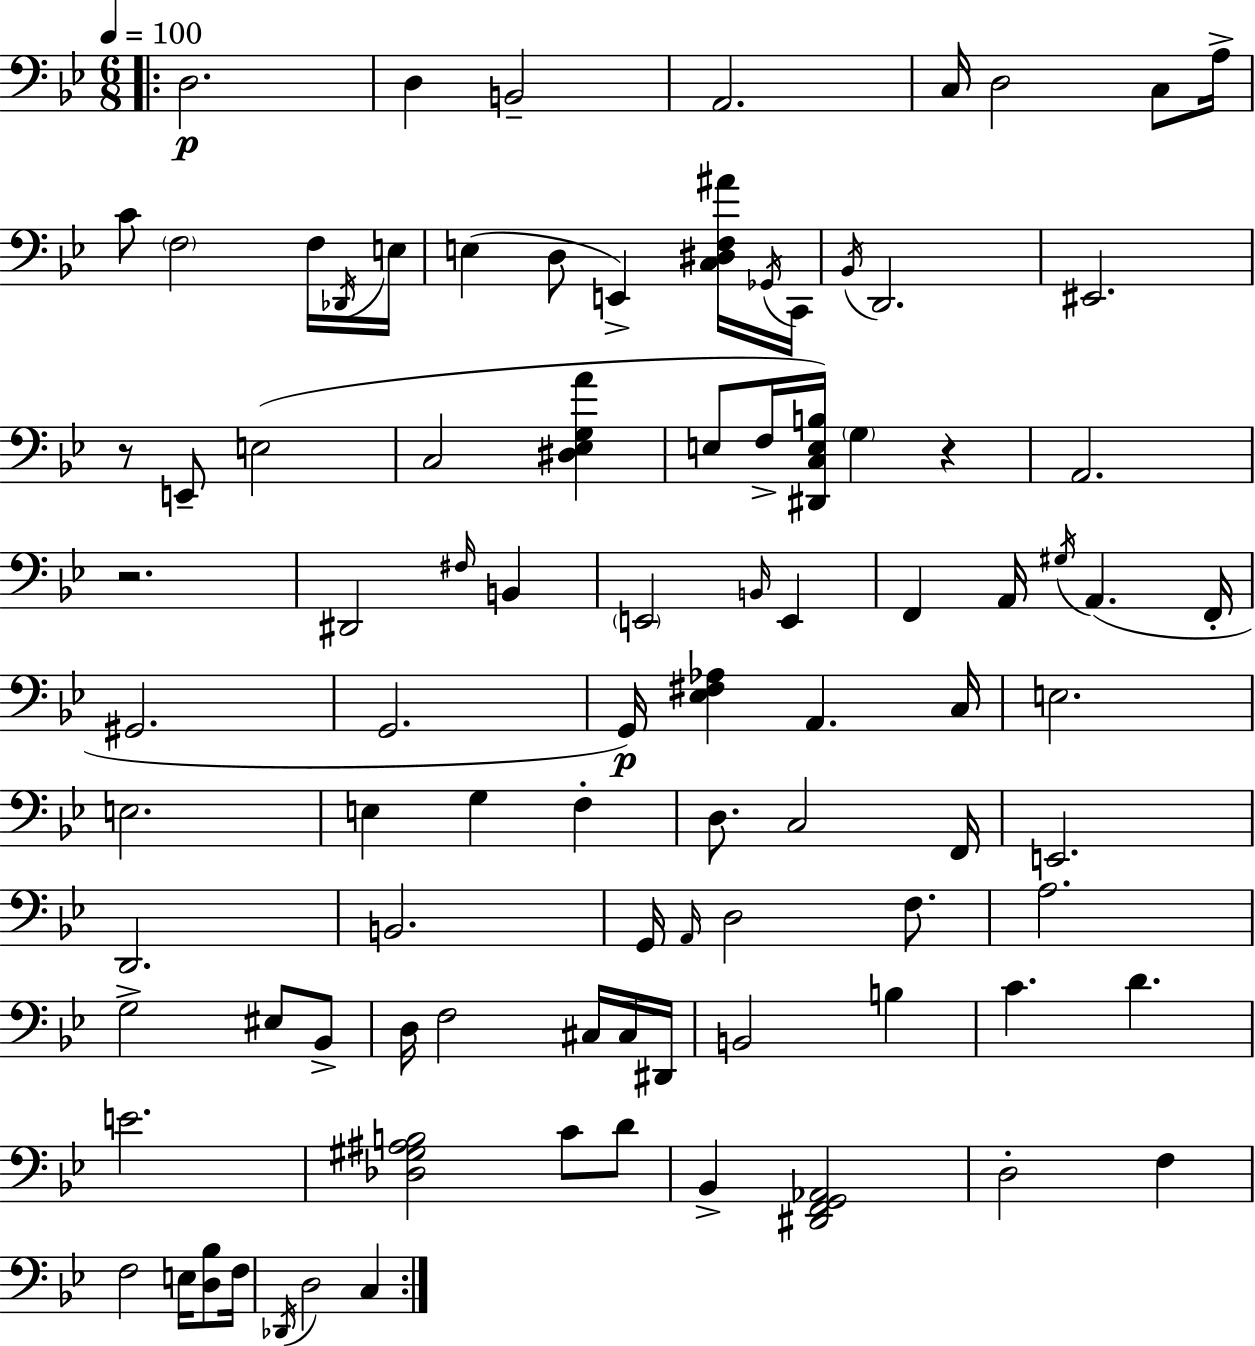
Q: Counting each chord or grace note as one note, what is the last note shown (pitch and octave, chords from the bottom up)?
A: C3